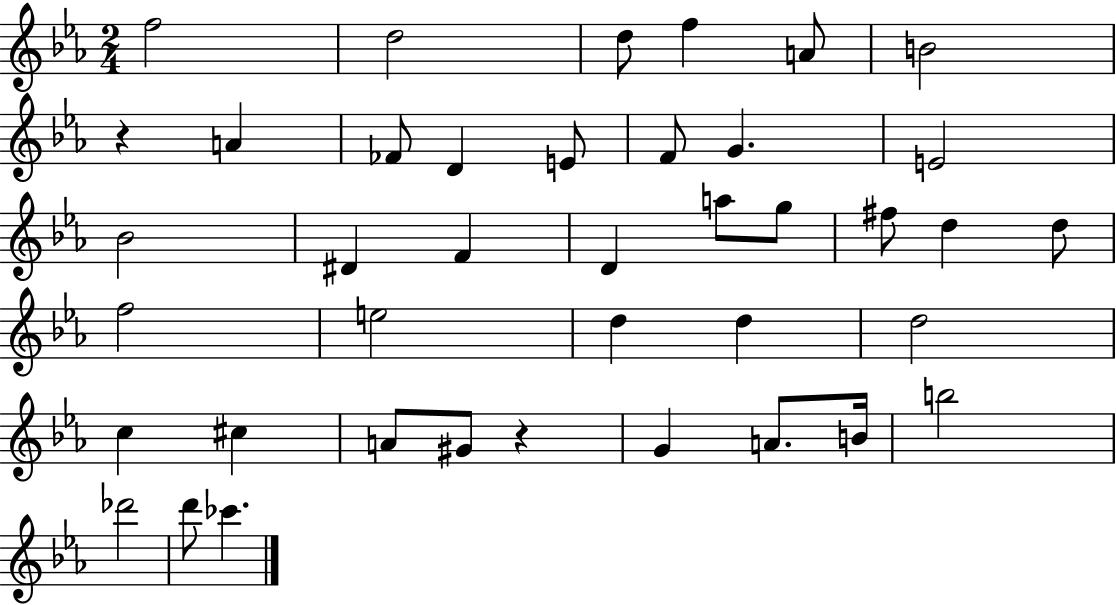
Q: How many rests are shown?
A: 2